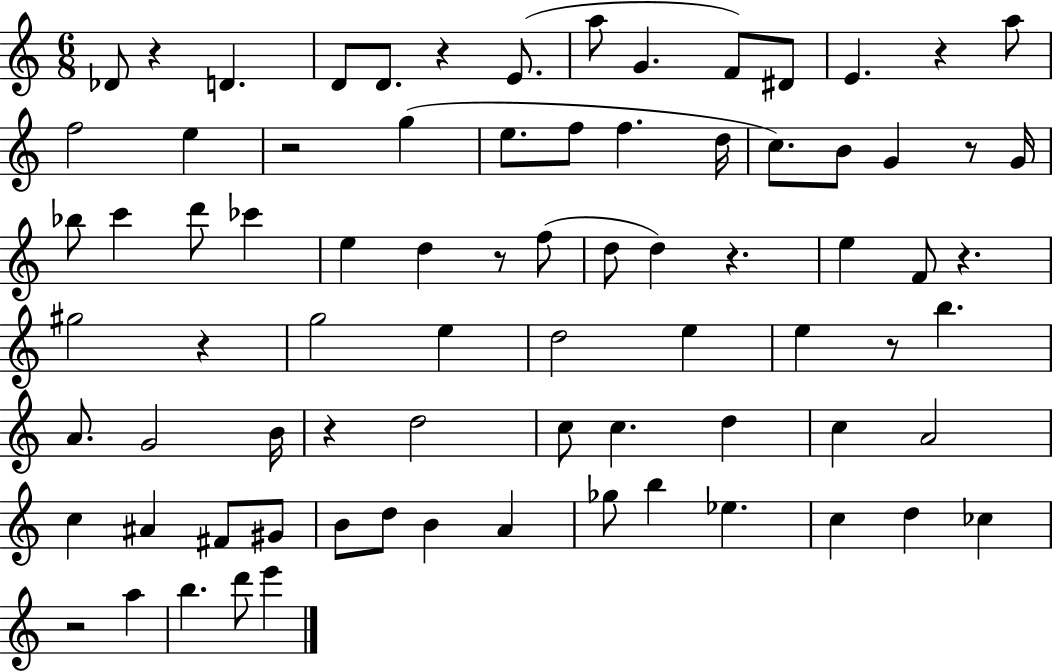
{
  \clef treble
  \numericTimeSignature
  \time 6/8
  \key c \major
  des'8 r4 d'4. | d'8 d'8. r4 e'8.( | a''8 g'4. f'8) dis'8 | e'4. r4 a''8 | \break f''2 e''4 | r2 g''4( | e''8. f''8 f''4. d''16 | c''8.) b'8 g'4 r8 g'16 | \break bes''8 c'''4 d'''8 ces'''4 | e''4 d''4 r8 f''8( | d''8 d''4) r4. | e''4 f'8 r4. | \break gis''2 r4 | g''2 e''4 | d''2 e''4 | e''4 r8 b''4. | \break a'8. g'2 b'16 | r4 d''2 | c''8 c''4. d''4 | c''4 a'2 | \break c''4 ais'4 fis'8 gis'8 | b'8 d''8 b'4 a'4 | ges''8 b''4 ees''4. | c''4 d''4 ces''4 | \break r2 a''4 | b''4. d'''8 e'''4 | \bar "|."
}